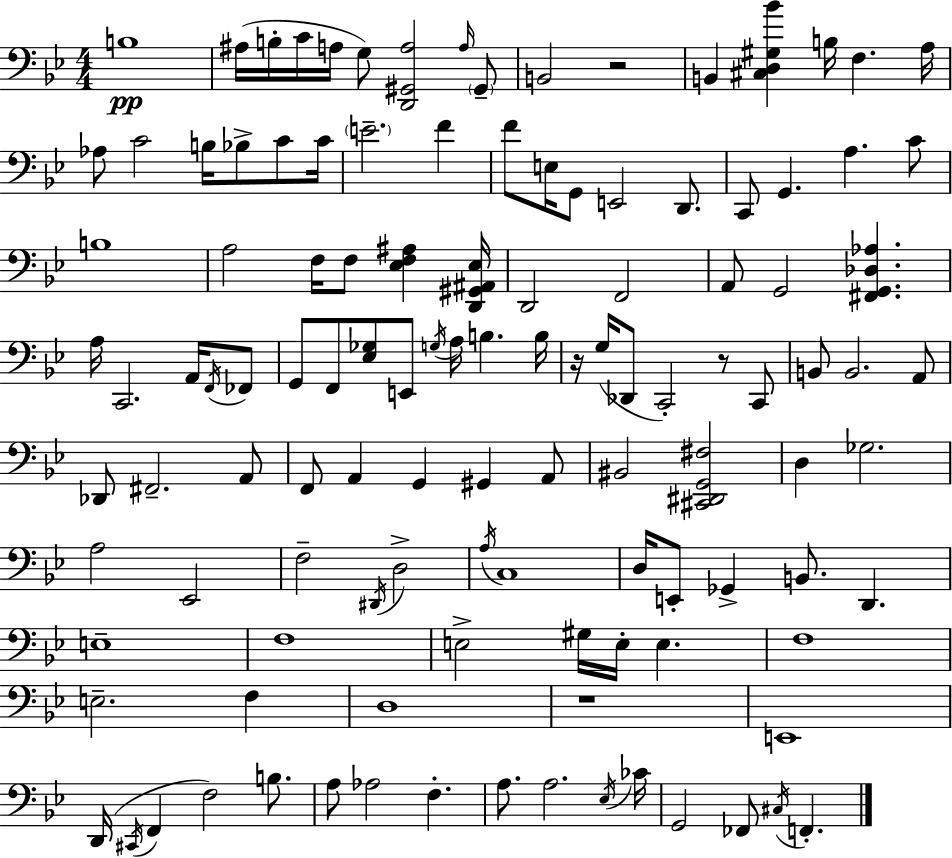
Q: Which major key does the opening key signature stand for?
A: Bb major